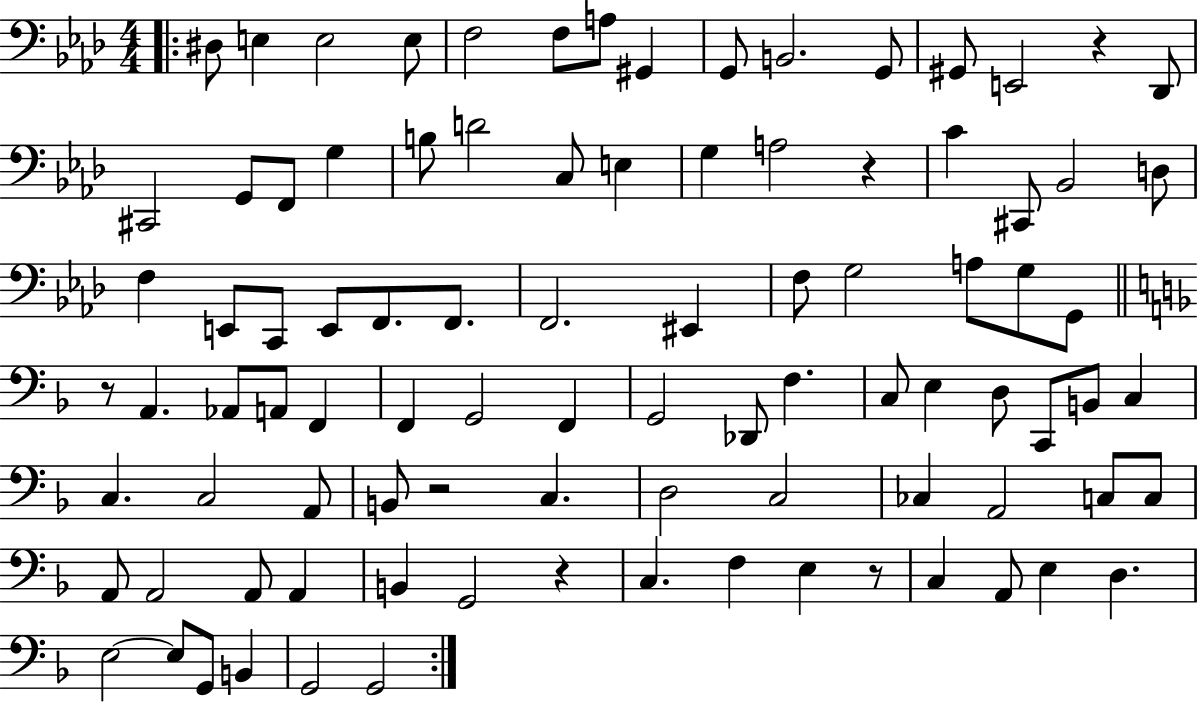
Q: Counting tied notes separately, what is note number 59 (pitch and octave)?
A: C3